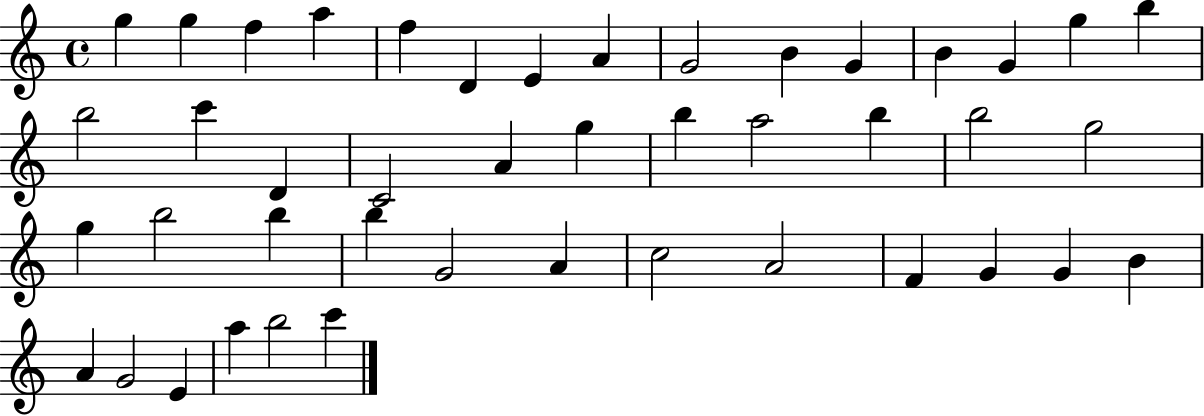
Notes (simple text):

G5/q G5/q F5/q A5/q F5/q D4/q E4/q A4/q G4/h B4/q G4/q B4/q G4/q G5/q B5/q B5/h C6/q D4/q C4/h A4/q G5/q B5/q A5/h B5/q B5/h G5/h G5/q B5/h B5/q B5/q G4/h A4/q C5/h A4/h F4/q G4/q G4/q B4/q A4/q G4/h E4/q A5/q B5/h C6/q